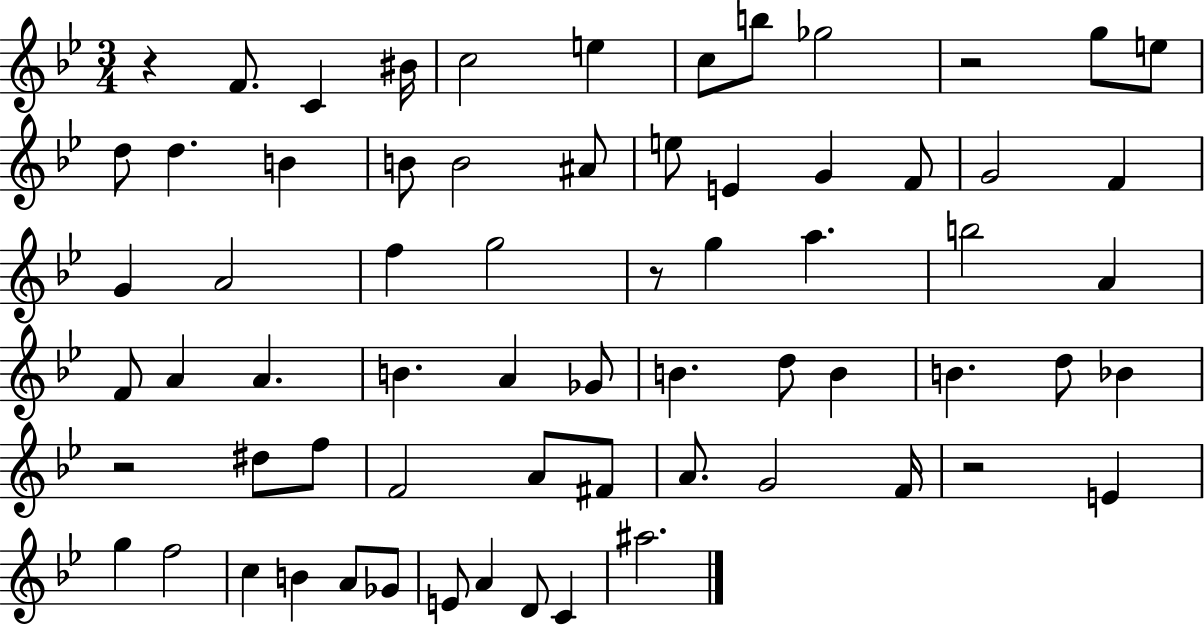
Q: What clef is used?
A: treble